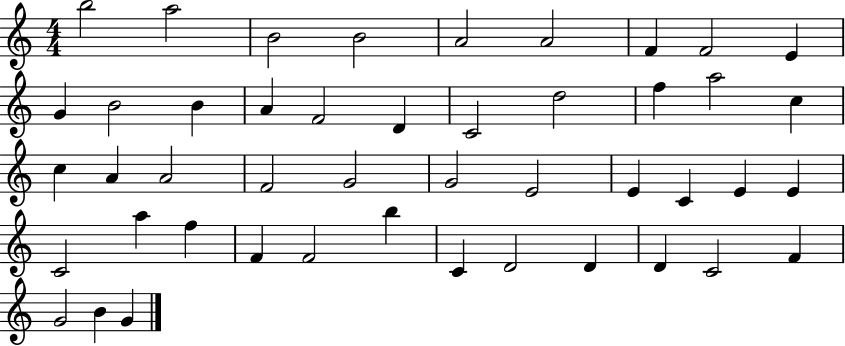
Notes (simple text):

B5/h A5/h B4/h B4/h A4/h A4/h F4/q F4/h E4/q G4/q B4/h B4/q A4/q F4/h D4/q C4/h D5/h F5/q A5/h C5/q C5/q A4/q A4/h F4/h G4/h G4/h E4/h E4/q C4/q E4/q E4/q C4/h A5/q F5/q F4/q F4/h B5/q C4/q D4/h D4/q D4/q C4/h F4/q G4/h B4/q G4/q